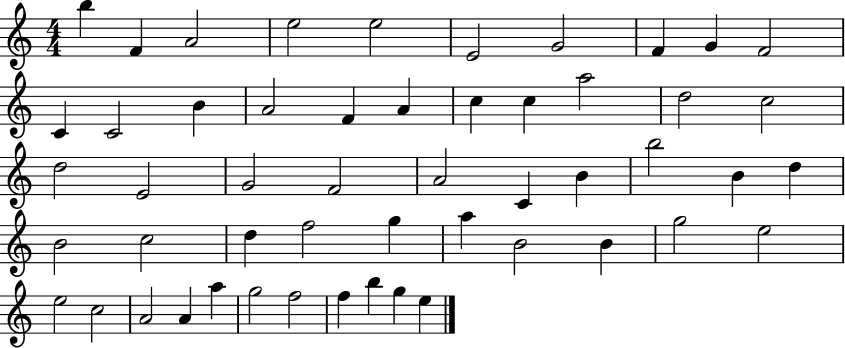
B5/q F4/q A4/h E5/h E5/h E4/h G4/h F4/q G4/q F4/h C4/q C4/h B4/q A4/h F4/q A4/q C5/q C5/q A5/h D5/h C5/h D5/h E4/h G4/h F4/h A4/h C4/q B4/q B5/h B4/q D5/q B4/h C5/h D5/q F5/h G5/q A5/q B4/h B4/q G5/h E5/h E5/h C5/h A4/h A4/q A5/q G5/h F5/h F5/q B5/q G5/q E5/q